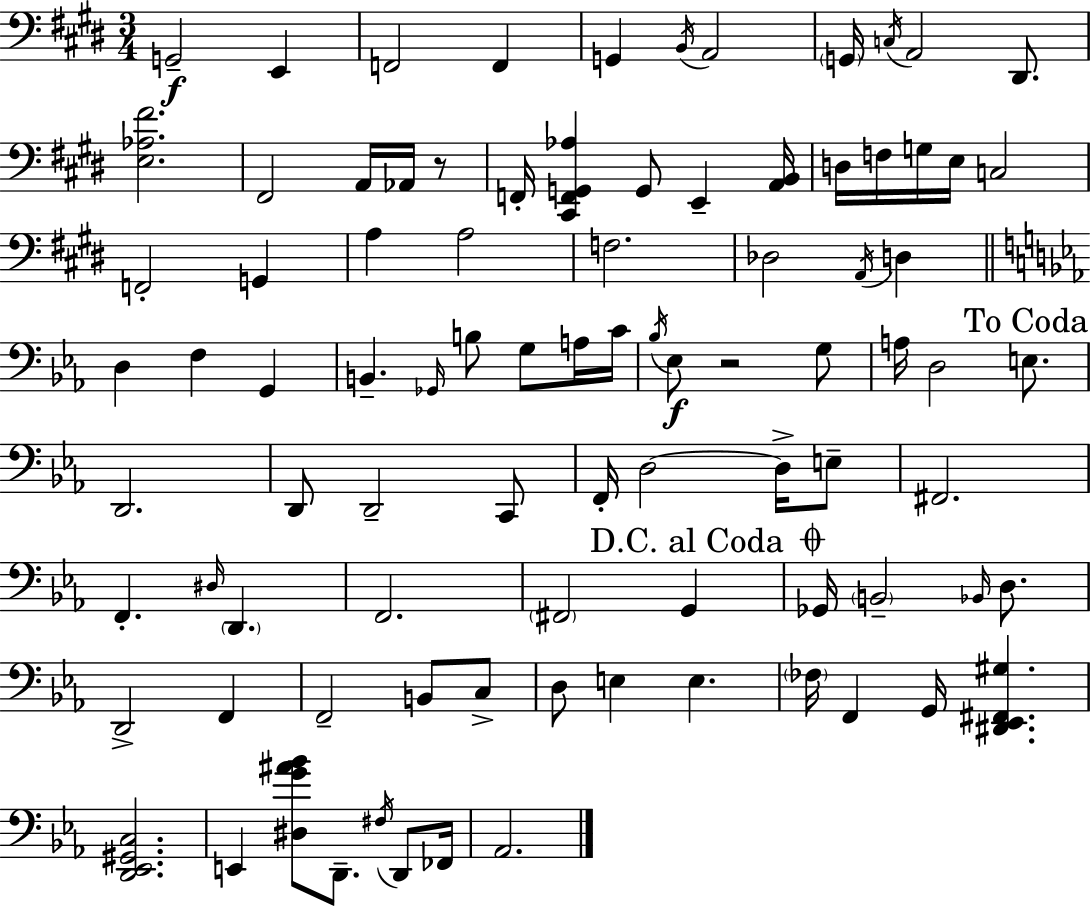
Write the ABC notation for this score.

X:1
T:
M:3/4
L:1/8
K:E clef=bass
!f!!tenuto!=G,,4 E,,2 | =F,,4 =F,,2 | =G,,2 {/B,,/2} A,,4 | =G,,/2 {/=C,/2} A,,4 D,,3/2 |
[E,_A,F]6 | F,,4 A,,/2 _A,,/2 z | .=F,,/2 [C,,=F,,=G,,_A,]2 =G,, !tenuto!E,,2 [=A,,B,,]/2 | =D,/2 =F,/2 =G,/2 E,/2 =C,4 |
.=F,,4 =G,,2 | A,2 A,4 | =F,6 | _D,4 {/A,,/2} =D,2 ||
K:Cm clef=bass
D,2 F,2 G,,2 | !tenuto!=B,,3 {_G,,/2} =B, =G, =A,/2 C/2 | {/B,/2} !f!E, z4 G, | =A,/2 D,4 =E,3/2 "^To Coda"|
D,,6 | D,, !tenuto!D,,4 C,, | .F,,/2 D,4- !accent!D,/2 !tenuto!=E, | ^F,,6 |
.F,,3 {^D,/2} =D,,3 | F,,6 | ^F,,4 G,,2 "^D.C. al Coda"| !coda!_G,,/2 !tenuto!=B,,4 {_B,,/2} D,3/2 |
!accent!D,,4 F,,2 | !tenuto!F,,4 =B,, !accent!C, | D, =E,2 =E,3 | _F,/2 =F,,2 G,,/2 [^D,,E,,^F,,^G,]3 |
[D,,E,,^G,,C,]6 | =E,,2 [^D,G^AB] !tenuto!=D,,3/2 {/^F,/2} =D,, _F,,/2 | A,,6 |]